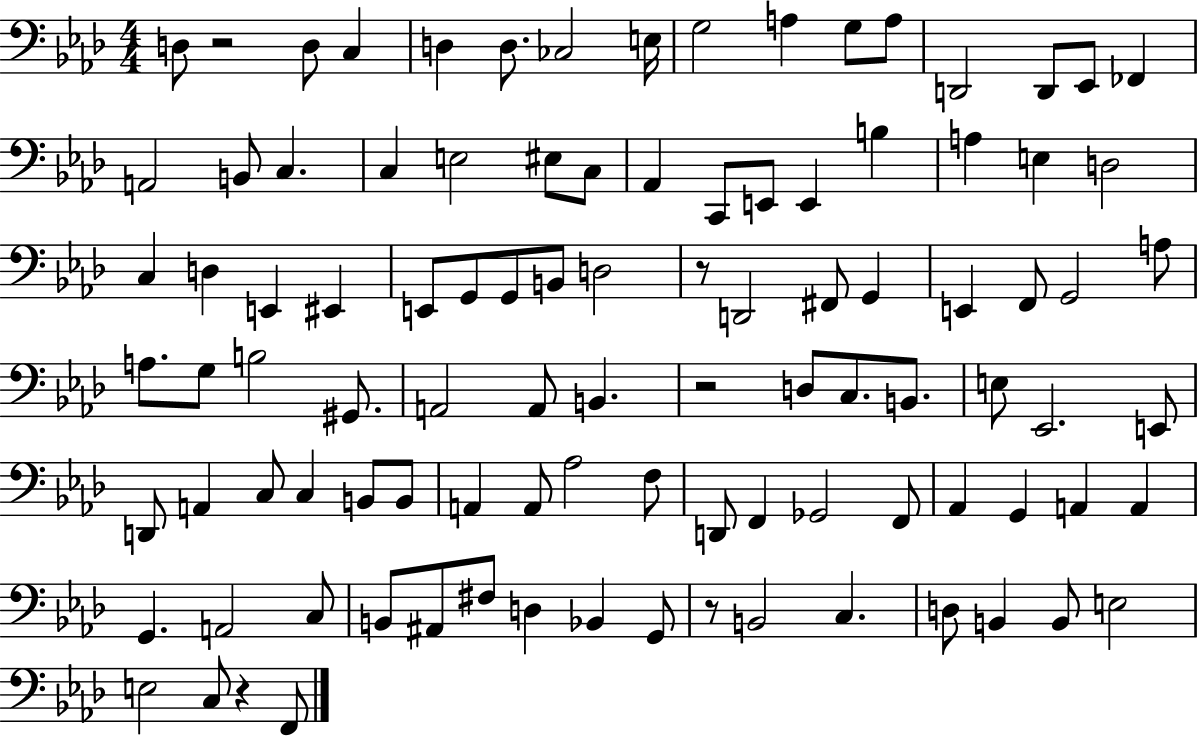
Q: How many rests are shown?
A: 5